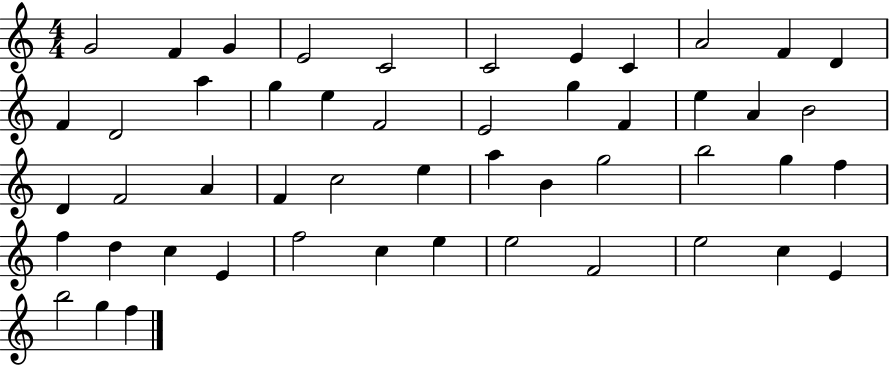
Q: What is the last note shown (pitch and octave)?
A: F5